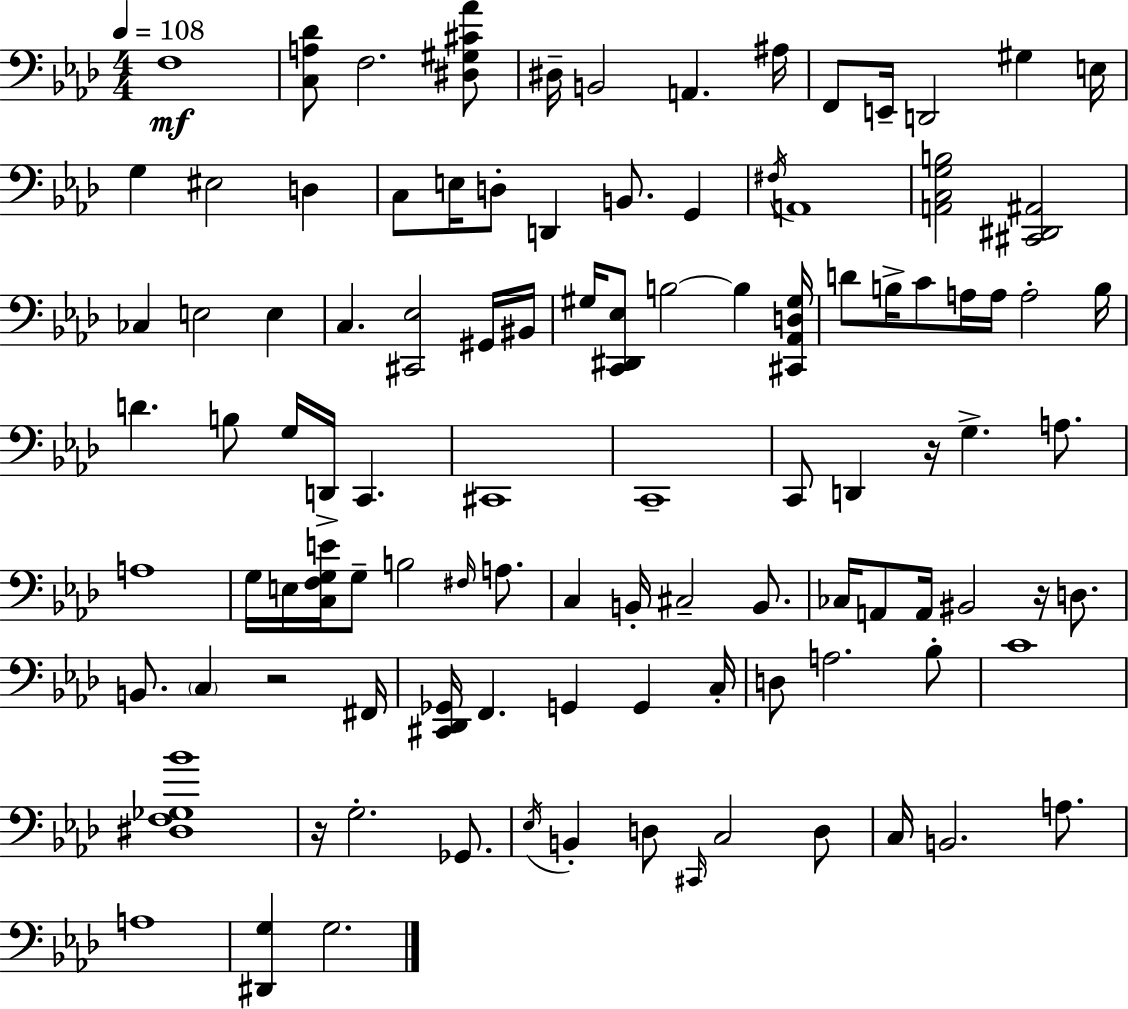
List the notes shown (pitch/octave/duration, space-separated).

F3/w [C3,A3,Db4]/e F3/h. [D#3,G#3,C#4,Ab4]/e D#3/s B2/h A2/q. A#3/s F2/e E2/s D2/h G#3/q E3/s G3/q E#3/h D3/q C3/e E3/s D3/e D2/q B2/e. G2/q {F#3/s} A2/w [A2,C3,G3,B3]/h [C#2,D#2,A#2]/h Cb3/q E3/h E3/q C3/q. [C#2,Eb3]/h G#2/s B#2/s G#3/s [C2,D#2,Eb3]/e B3/h B3/q [C#2,Ab2,D3,G#3]/s D4/e B3/s C4/e A3/s A3/s A3/h B3/s D4/q. B3/e G3/s D2/s C2/q. C#2/w C2/w C2/e D2/q R/s G3/q. A3/e. A3/w G3/s E3/s [C3,F3,G3,E4]/s G3/e B3/h {F#3/s} A3/e. C3/q B2/s C#3/h B2/e. Cb3/s A2/e A2/s B#2/h R/s D3/e. B2/e. C3/q R/h F#2/s [C#2,Db2,Gb2]/s F2/q. G2/q G2/q C3/s D3/e A3/h. Bb3/e C4/w [D#3,F3,Gb3,Bb4]/w R/s G3/h. Gb2/e. {Eb3/s} B2/q D3/e {C#2/s} C3/h D3/e C3/s B2/h. A3/e. A3/w [D#2,G3]/q G3/h.